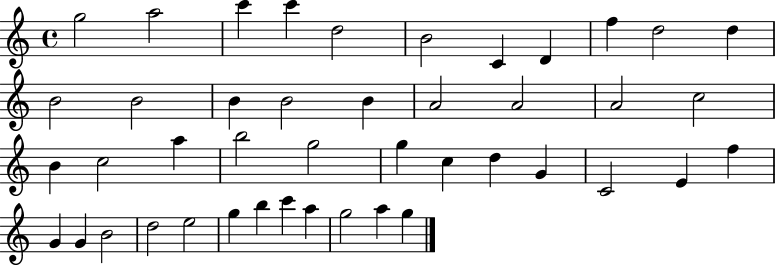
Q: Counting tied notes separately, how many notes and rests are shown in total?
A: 44